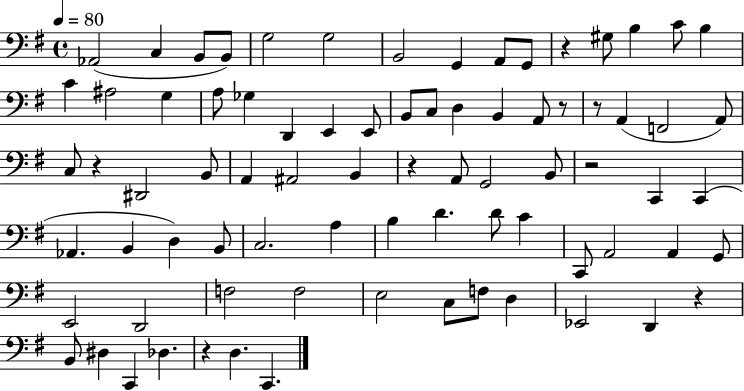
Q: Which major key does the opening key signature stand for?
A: G major